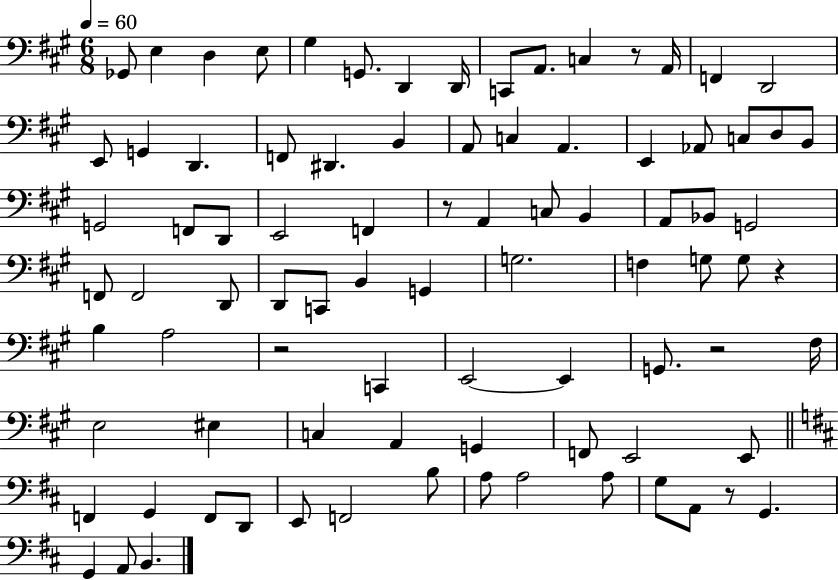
Gb2/e E3/q D3/q E3/e G#3/q G2/e. D2/q D2/s C2/e A2/e. C3/q R/e A2/s F2/q D2/h E2/e G2/q D2/q. F2/e D#2/q. B2/q A2/e C3/q A2/q. E2/q Ab2/e C3/e D3/e B2/e G2/h F2/e D2/e E2/h F2/q R/e A2/q C3/e B2/q A2/e Bb2/e G2/h F2/e F2/h D2/e D2/e C2/e B2/q G2/q G3/h. F3/q G3/e G3/e R/q B3/q A3/h R/h C2/q E2/h E2/q G2/e. R/h F#3/s E3/h E#3/q C3/q A2/q G2/q F2/e E2/h E2/e F2/q G2/q F2/e D2/e E2/e F2/h B3/e A3/e A3/h A3/e G3/e A2/e R/e G2/q. G2/q A2/e B2/q.